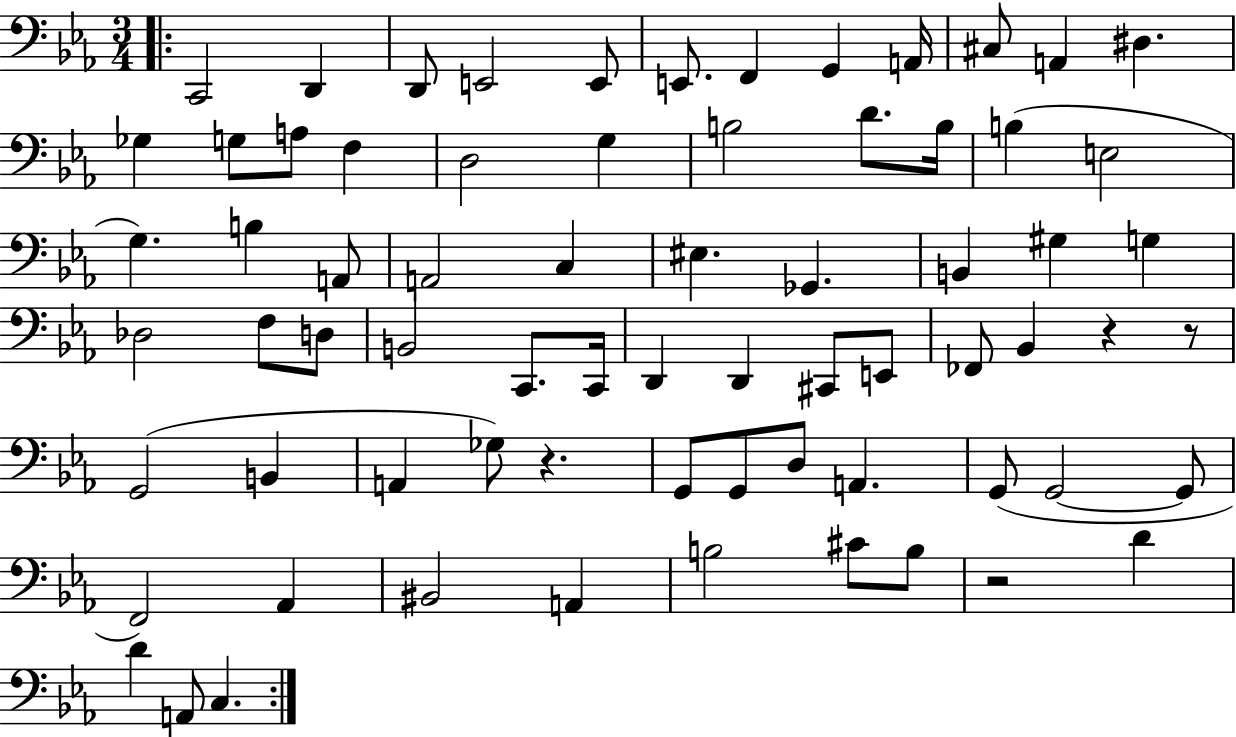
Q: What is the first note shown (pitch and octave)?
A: C2